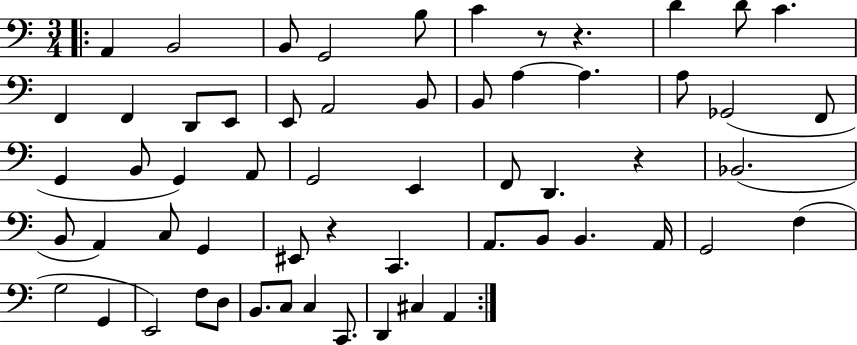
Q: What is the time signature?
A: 3/4